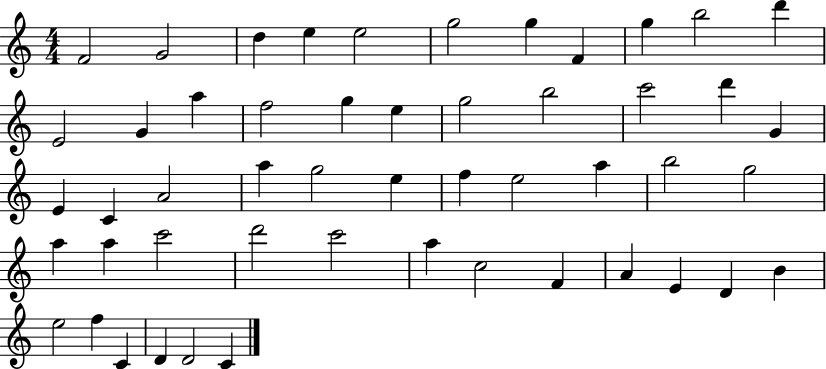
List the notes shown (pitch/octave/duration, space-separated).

F4/h G4/h D5/q E5/q E5/h G5/h G5/q F4/q G5/q B5/h D6/q E4/h G4/q A5/q F5/h G5/q E5/q G5/h B5/h C6/h D6/q G4/q E4/q C4/q A4/h A5/q G5/h E5/q F5/q E5/h A5/q B5/h G5/h A5/q A5/q C6/h D6/h C6/h A5/q C5/h F4/q A4/q E4/q D4/q B4/q E5/h F5/q C4/q D4/q D4/h C4/q